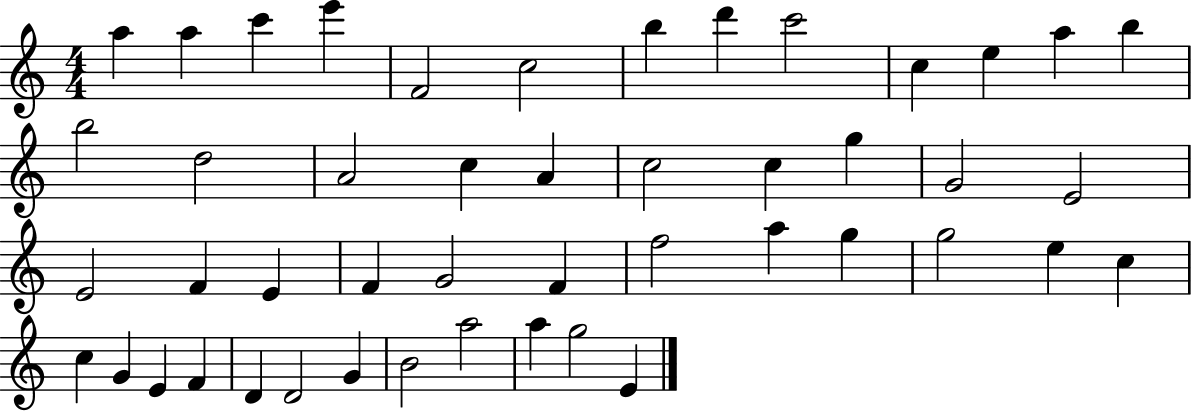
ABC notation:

X:1
T:
M:4/4
L:1/8
K:C
a2 a2 c'2 e'2 | F4 c4 | b2 d'2 c'4 | c2 e2 a2 b2 |
b4 d4 | A4 c2 A2 | c4 c2 g2 | G4 E4 |
E4 F2 E2 | F2 G4 F2 | f4 a2 g2 | g4 e2 c2 |
c2 G2 E2 F2 | D2 D4 G2 | B4 a4 | a2 g4 E2 |]